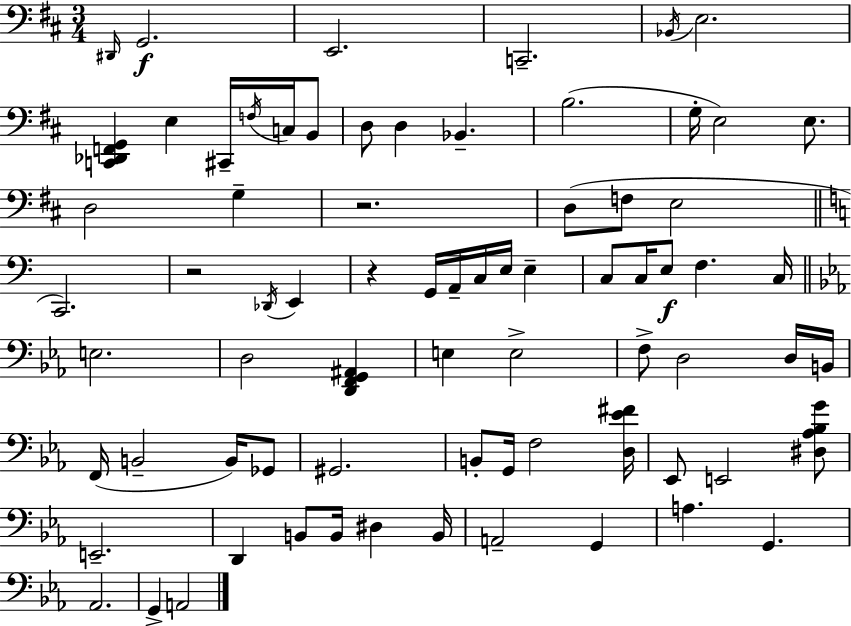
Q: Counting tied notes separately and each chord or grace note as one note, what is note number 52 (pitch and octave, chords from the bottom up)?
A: B2